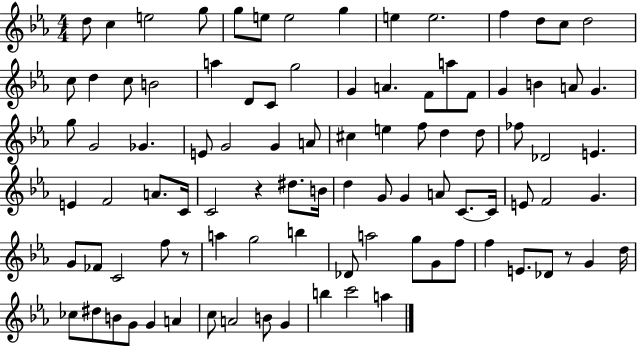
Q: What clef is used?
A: treble